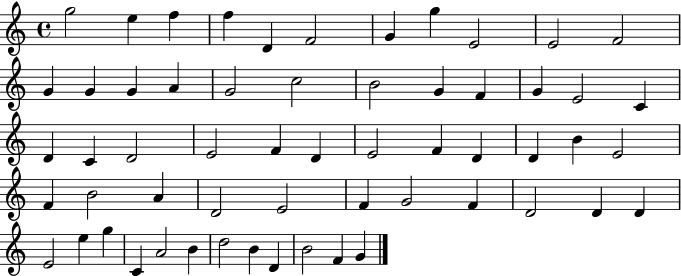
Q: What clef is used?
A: treble